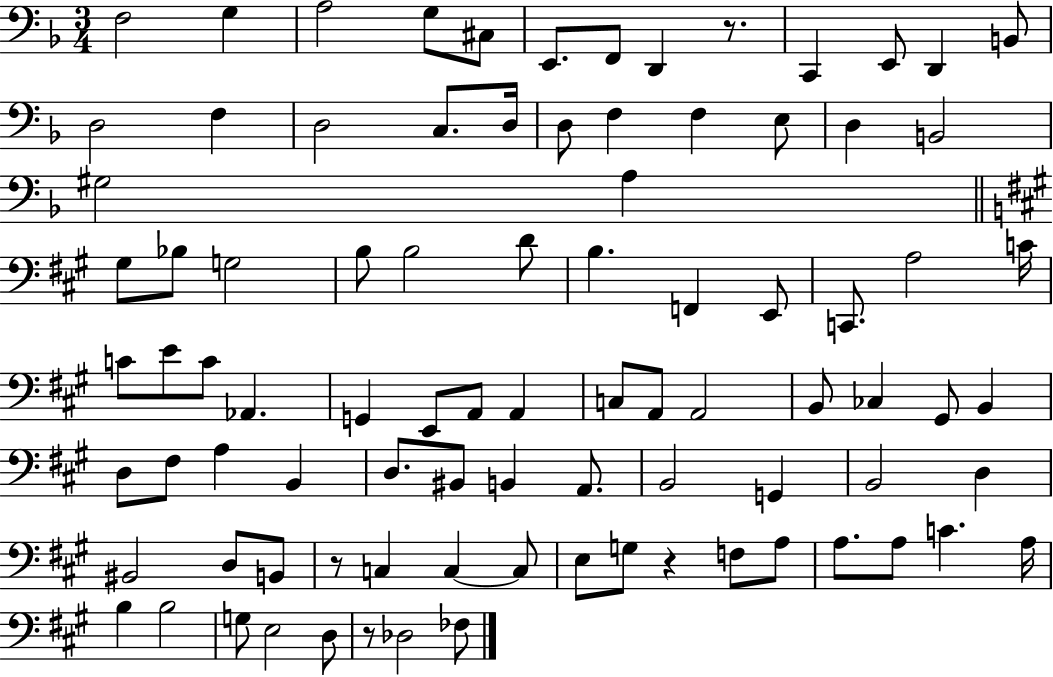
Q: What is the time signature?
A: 3/4